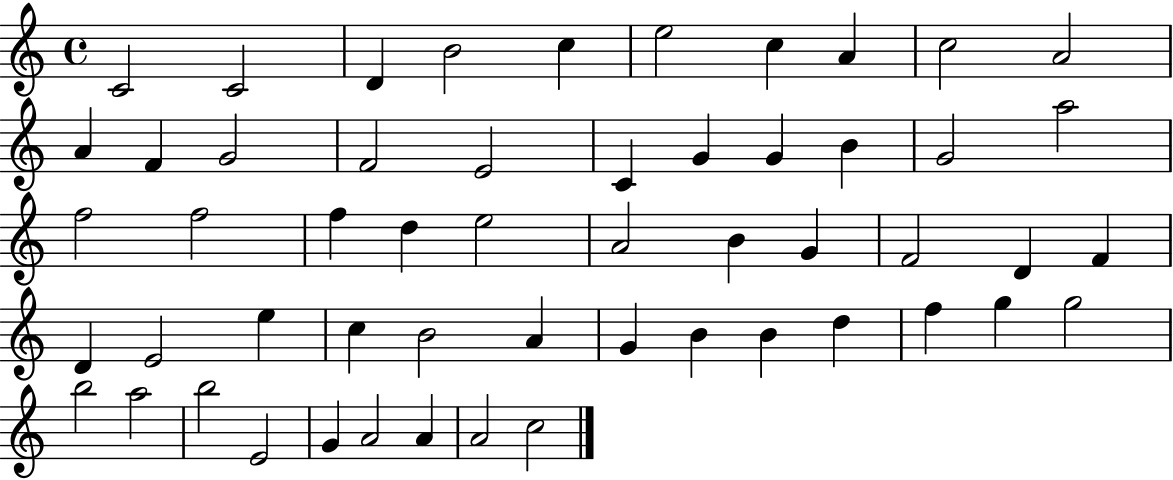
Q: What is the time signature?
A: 4/4